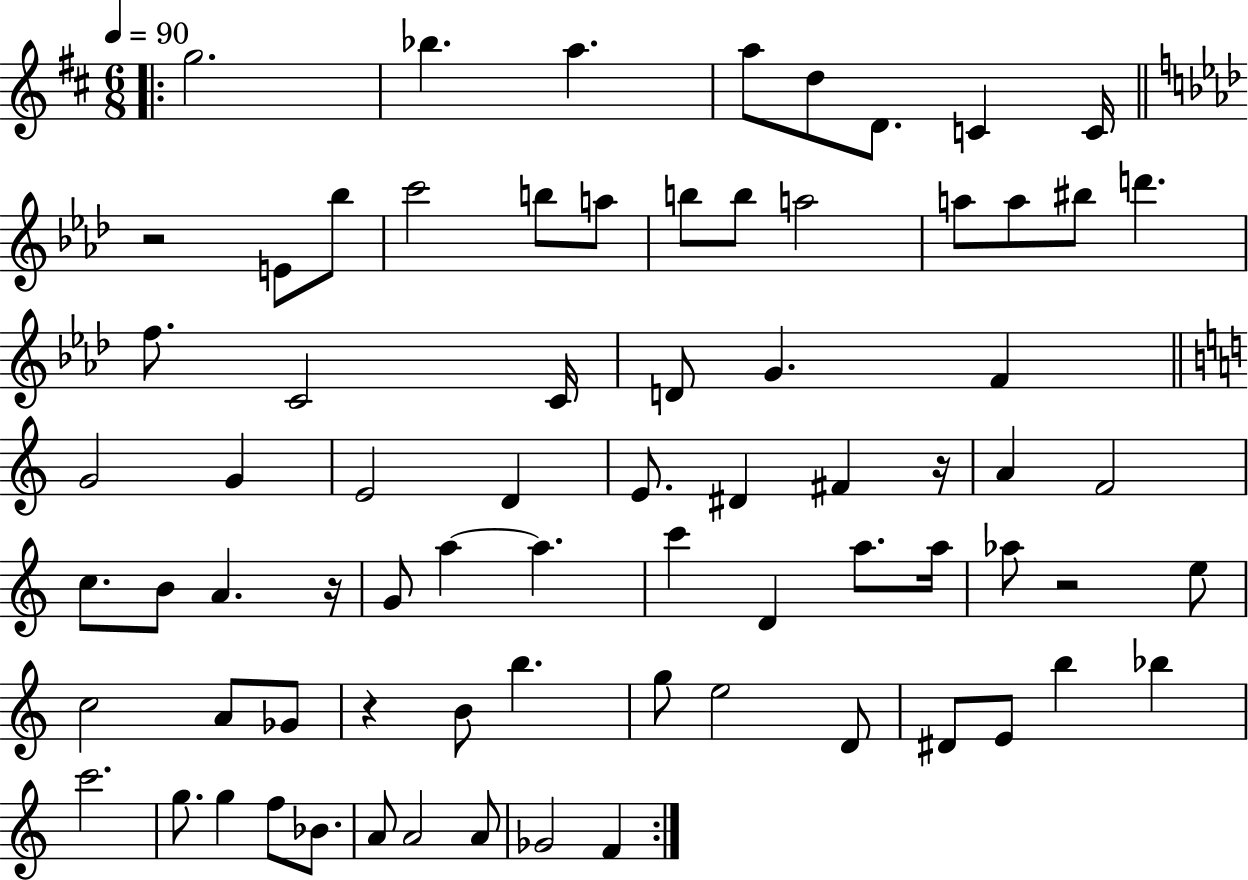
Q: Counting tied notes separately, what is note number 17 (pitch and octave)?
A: A5